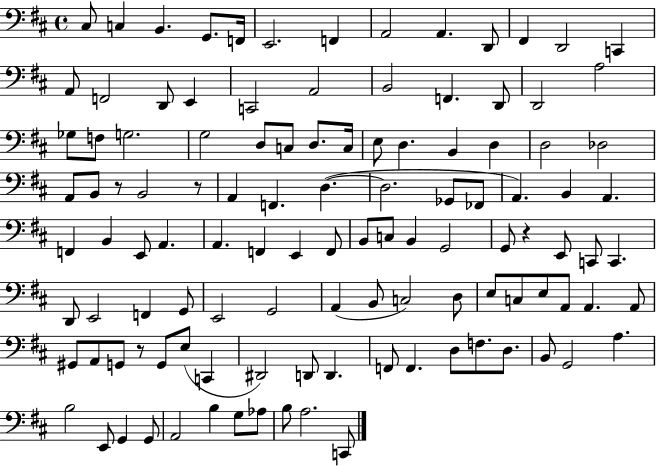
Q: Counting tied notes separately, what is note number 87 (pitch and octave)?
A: E3